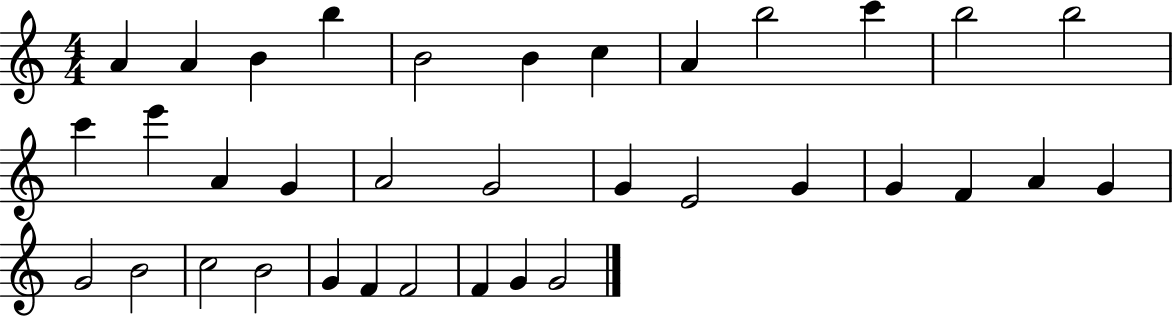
{
  \clef treble
  \numericTimeSignature
  \time 4/4
  \key c \major
  a'4 a'4 b'4 b''4 | b'2 b'4 c''4 | a'4 b''2 c'''4 | b''2 b''2 | \break c'''4 e'''4 a'4 g'4 | a'2 g'2 | g'4 e'2 g'4 | g'4 f'4 a'4 g'4 | \break g'2 b'2 | c''2 b'2 | g'4 f'4 f'2 | f'4 g'4 g'2 | \break \bar "|."
}